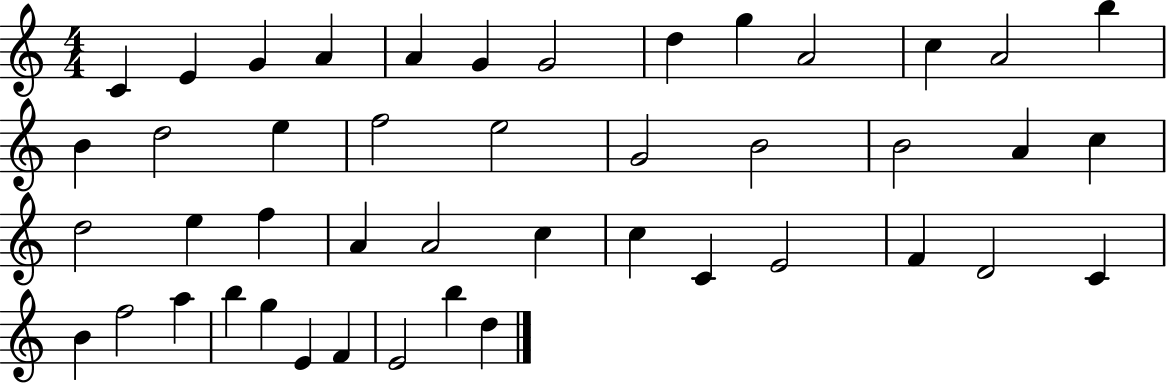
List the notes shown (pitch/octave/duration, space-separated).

C4/q E4/q G4/q A4/q A4/q G4/q G4/h D5/q G5/q A4/h C5/q A4/h B5/q B4/q D5/h E5/q F5/h E5/h G4/h B4/h B4/h A4/q C5/q D5/h E5/q F5/q A4/q A4/h C5/q C5/q C4/q E4/h F4/q D4/h C4/q B4/q F5/h A5/q B5/q G5/q E4/q F4/q E4/h B5/q D5/q